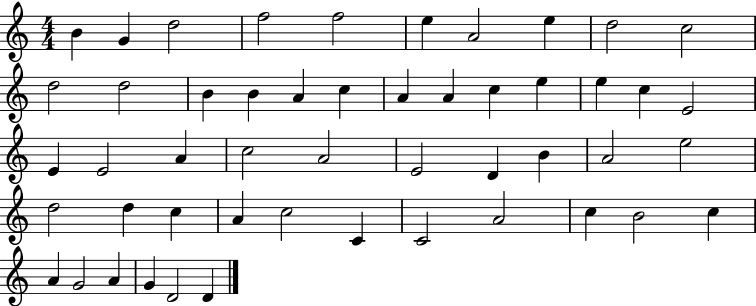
{
  \clef treble
  \numericTimeSignature
  \time 4/4
  \key c \major
  b'4 g'4 d''2 | f''2 f''2 | e''4 a'2 e''4 | d''2 c''2 | \break d''2 d''2 | b'4 b'4 a'4 c''4 | a'4 a'4 c''4 e''4 | e''4 c''4 e'2 | \break e'4 e'2 a'4 | c''2 a'2 | e'2 d'4 b'4 | a'2 e''2 | \break d''2 d''4 c''4 | a'4 c''2 c'4 | c'2 a'2 | c''4 b'2 c''4 | \break a'4 g'2 a'4 | g'4 d'2 d'4 | \bar "|."
}